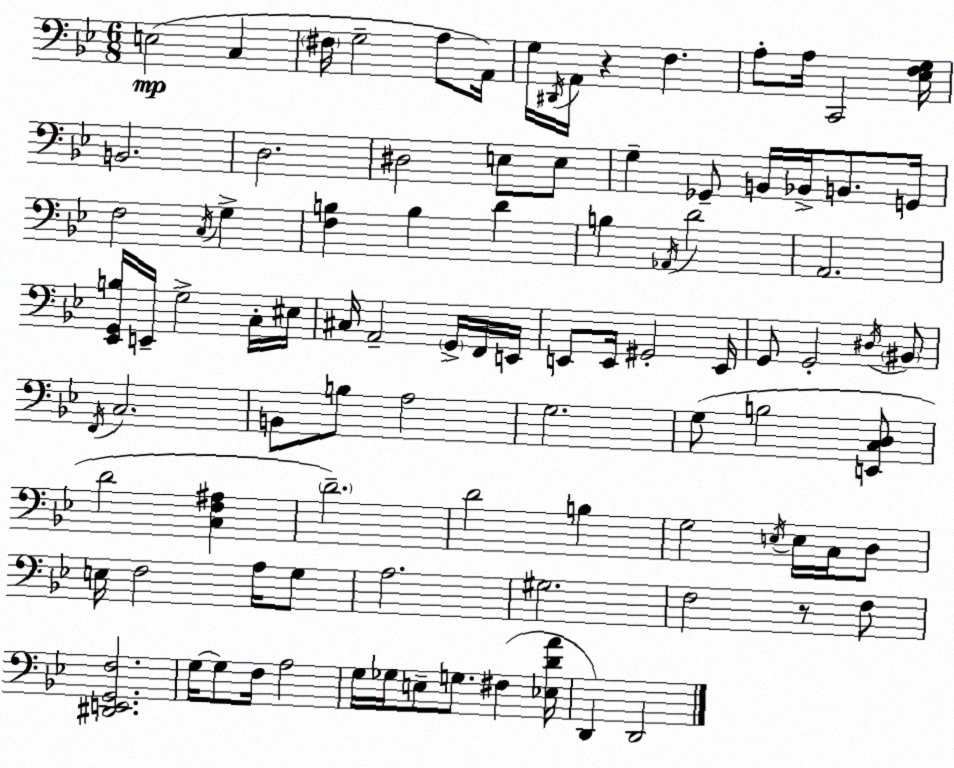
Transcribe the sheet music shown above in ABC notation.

X:1
T:
M:6/8
L:1/8
K:Bb clef=bass
(!mp!=E,4 C,2 | ^F,/2 !tenuto!G,4 A, A,,/2) | G,/2 {/^D,,/2} A,,/2 z2 F,3 | .A, A,/2 C,,4 [E,F,G,]/2 |
=B,,6 | D,6 | ^D,4 =E, =E, | !tenuto!G,2 !tenuto!_G,, =B,,/2 !accent!_B,,/2 =B,,3/2 =G,,/2 |
F,4 {/C,/2} !accent!G,2 | [F,=B,]2 =B,2 D2 | =B,2 {/_A,,/2} D4 | A,,6 |
[E,,G,,=B,]/2 !tenuto!=E,,/2 !accent!G,4 .C,/2 ^E,/2 | ^C,/2 !tenuto!A,,4 !accent!G,,/2 F,,/2 =E,,/2 | =E,, =E,,/2 .^G,,4 =E,,/2 | G,, .G,,4 {/^D,/2} ^B,, |
{/F,,/2} C,6 | =B,, =B, A,4 | G,6 | (G, =B,4 [=E,,C,D,] |
D4 [C,F,^A,]2 | !tenuto!D6) | D4 =B,2 | G,4 {/=E,/2} =E,/2 C,/2 D, |
=E,/2 F,4 A,/2 G, | A,6 | ^G,6 | F,4 z F, |
[^D,,=E,,G,,F,]6 | G,/2- G, F,/2 A,4 | G,/2 _G,/2 !tenuto!=E, =G,3/2 (^F,2 [_E,DA]/2 | D,,2) D,,4 |]